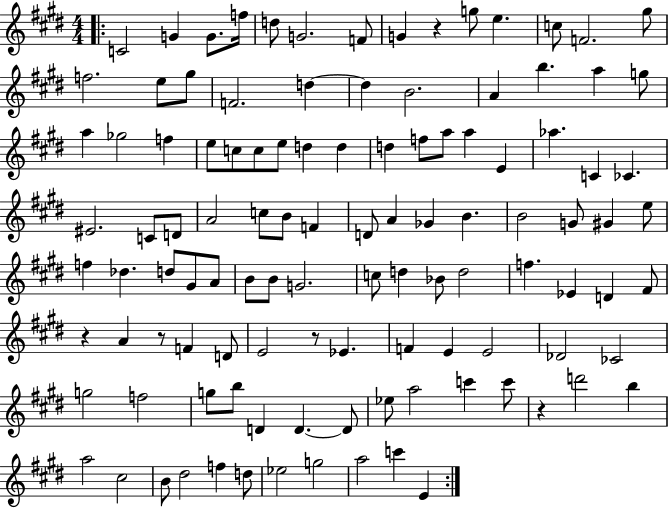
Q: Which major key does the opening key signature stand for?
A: E major